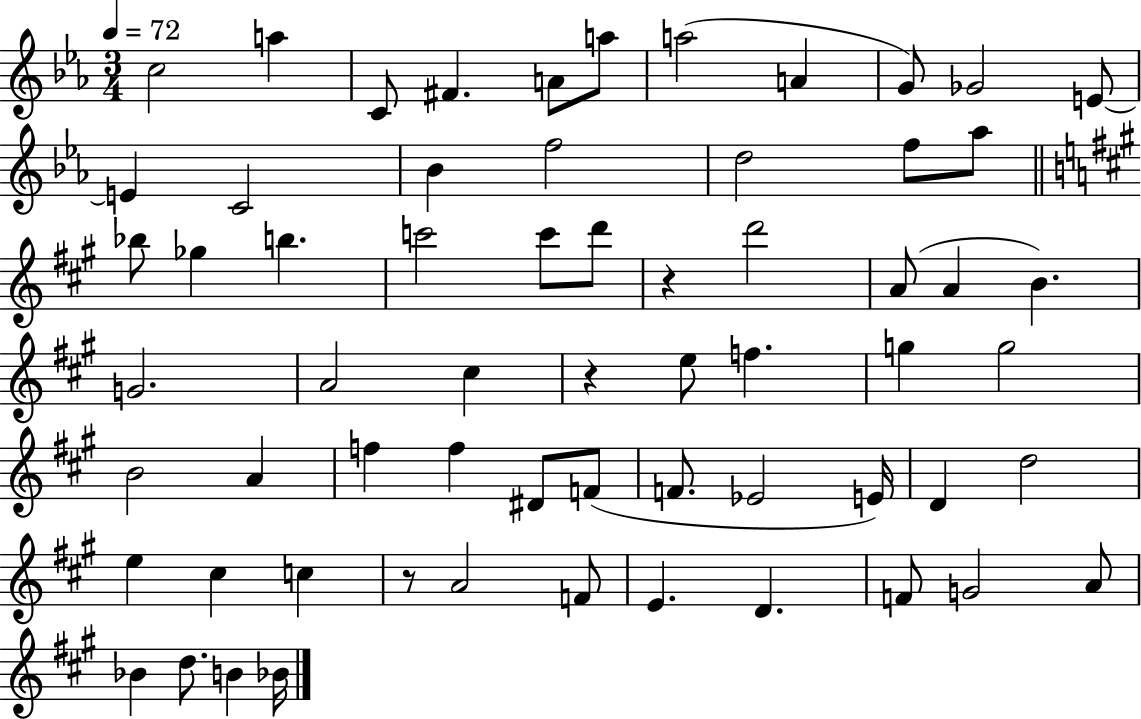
C5/h A5/q C4/e F#4/q. A4/e A5/e A5/h A4/q G4/e Gb4/h E4/e E4/q C4/h Bb4/q F5/h D5/h F5/e Ab5/e Bb5/e Gb5/q B5/q. C6/h C6/e D6/e R/q D6/h A4/e A4/q B4/q. G4/h. A4/h C#5/q R/q E5/e F5/q. G5/q G5/h B4/h A4/q F5/q F5/q D#4/e F4/e F4/e. Eb4/h E4/s D4/q D5/h E5/q C#5/q C5/q R/e A4/h F4/e E4/q. D4/q. F4/e G4/h A4/e Bb4/q D5/e. B4/q Bb4/s